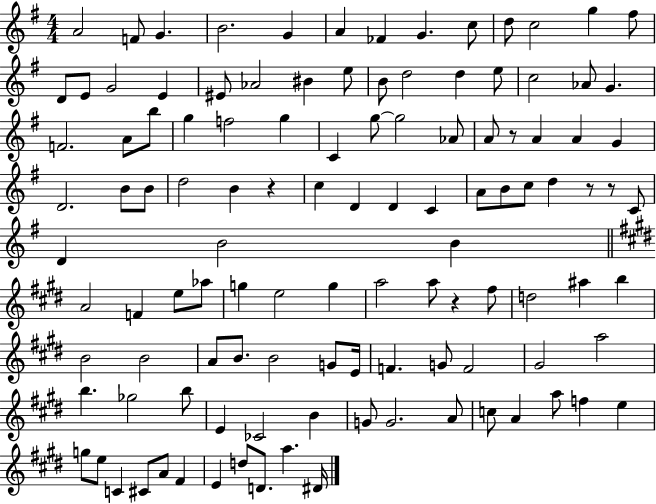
A4/h F4/e G4/q. B4/h. G4/q A4/q Fb4/q G4/q. C5/e D5/e C5/h G5/q F#5/e D4/e E4/e G4/h E4/q E#4/e Ab4/h B#4/q E5/e B4/e D5/h D5/q E5/e C5/h Ab4/e G4/q. F4/h. A4/e B5/e G5/q F5/h G5/q C4/q G5/e G5/h Ab4/e A4/e R/e A4/q A4/q G4/q D4/h. B4/e B4/e D5/h B4/q R/q C5/q D4/q D4/q C4/q A4/e B4/e C5/e D5/q R/e R/e C4/e D4/q B4/h B4/q A4/h F4/q E5/e Ab5/e G5/q E5/h G5/q A5/h A5/e R/q F#5/e D5/h A#5/q B5/q B4/h B4/h A4/e B4/e. B4/h G4/e E4/s F4/q. G4/e F4/h G#4/h A5/h B5/q. Gb5/h B5/e E4/q Cb4/h B4/q G4/e G4/h. A4/e C5/e A4/q A5/e F5/q E5/q G5/e E5/e C4/q C#4/e A4/e F#4/q E4/q D5/e D4/e. A5/q. D#4/s